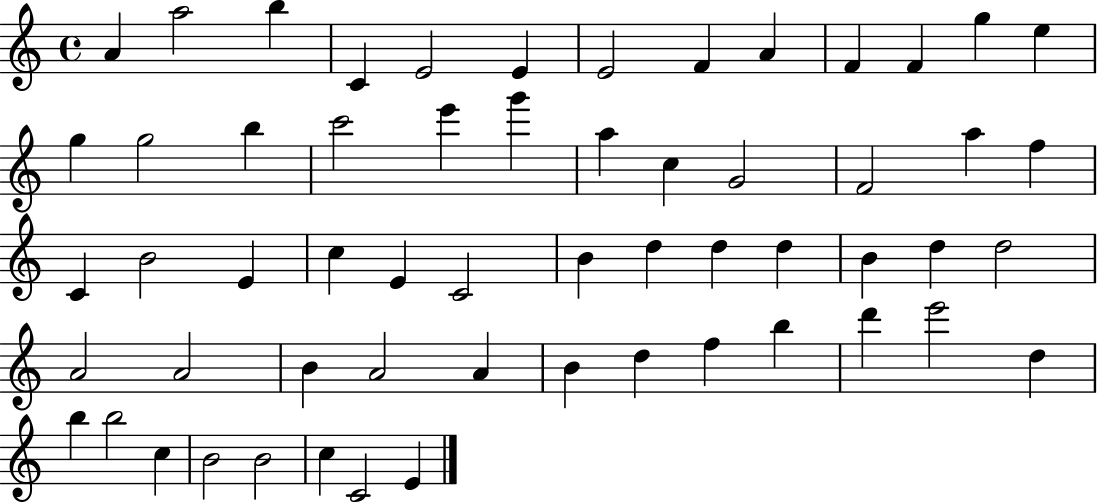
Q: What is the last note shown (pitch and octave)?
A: E4